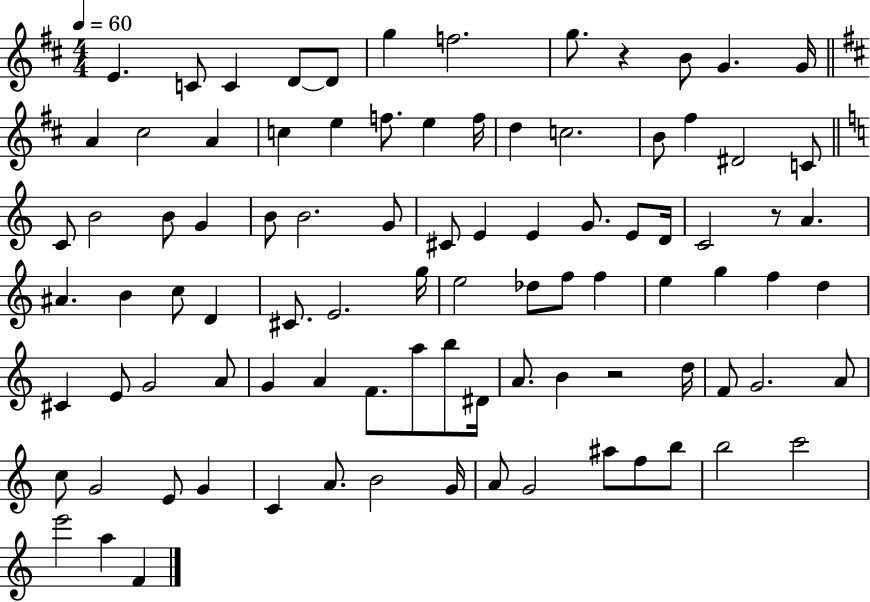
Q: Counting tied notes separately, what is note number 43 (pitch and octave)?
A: C5